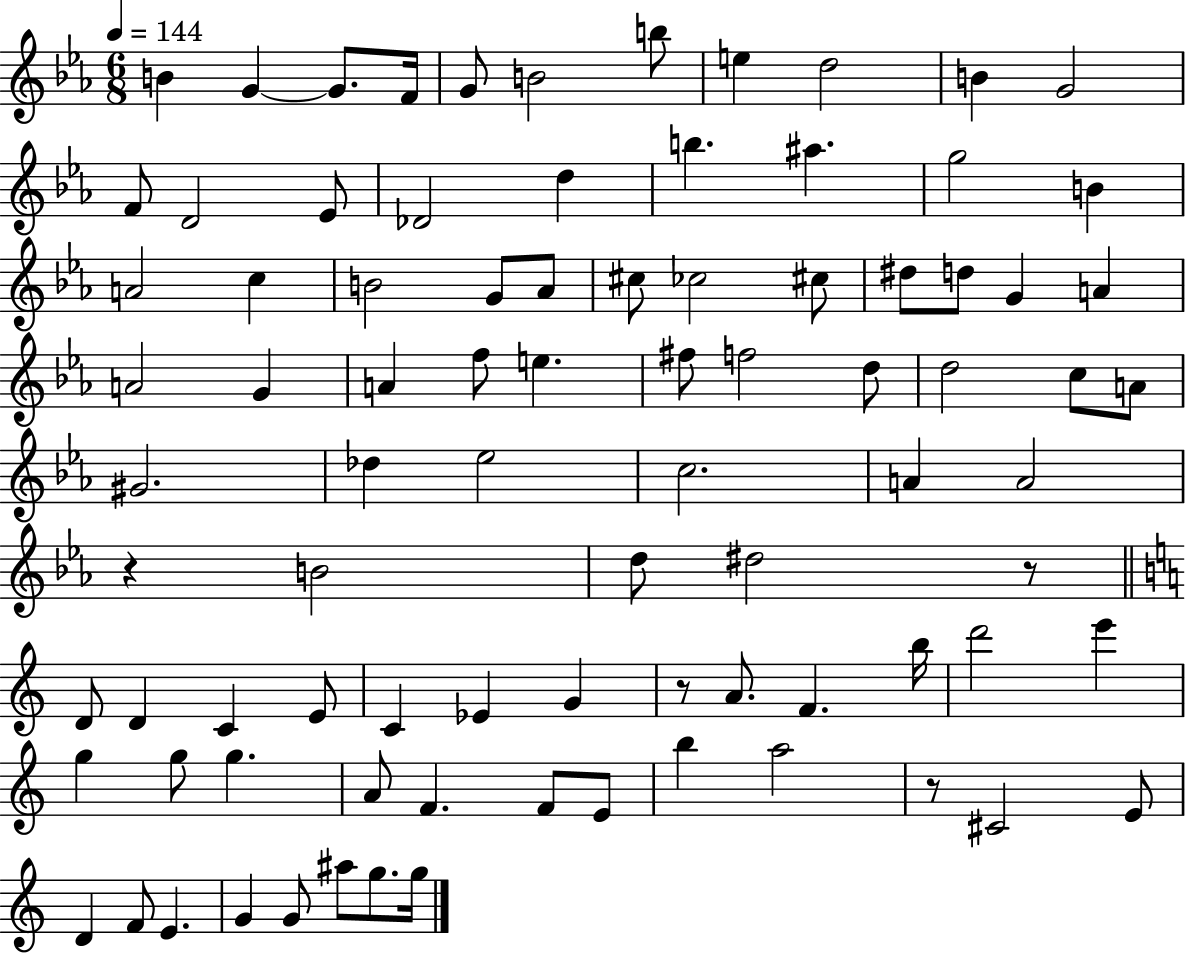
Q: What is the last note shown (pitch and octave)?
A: G5